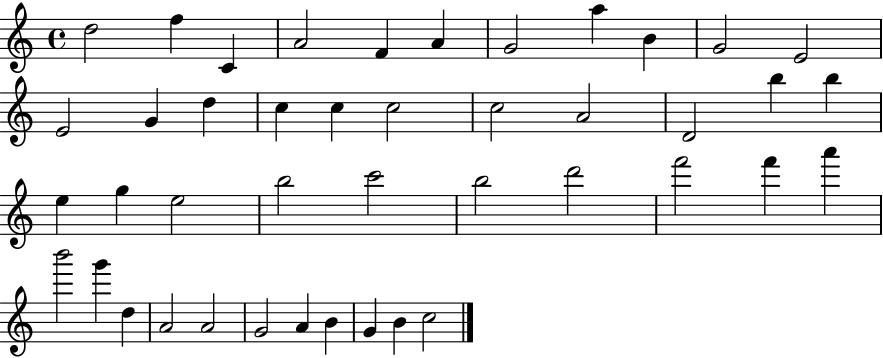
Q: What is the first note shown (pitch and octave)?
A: D5